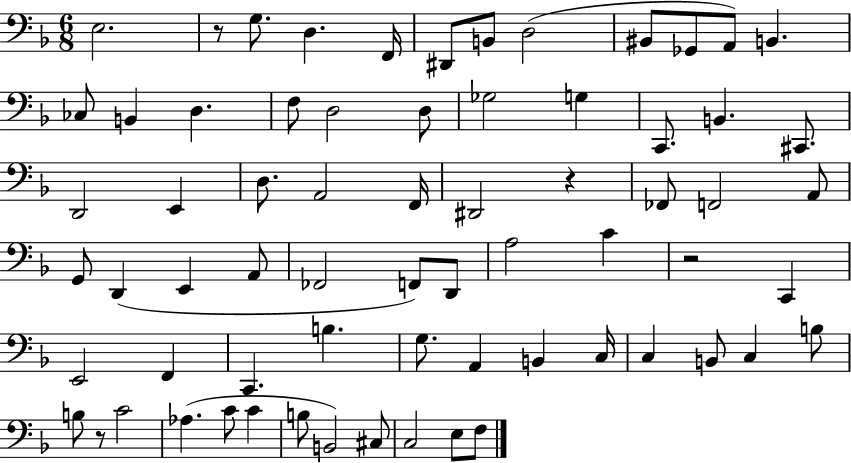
E3/h. R/e G3/e. D3/q. F2/s D#2/e B2/e D3/h B#2/e Gb2/e A2/e B2/q. Cb3/e B2/q D3/q. F3/e D3/h D3/e Gb3/h G3/q C2/e. B2/q. C#2/e. D2/h E2/q D3/e. A2/h F2/s D#2/h R/q Fb2/e F2/h A2/e G2/e D2/q E2/q A2/e Fb2/h F2/e D2/e A3/h C4/q R/h C2/q E2/h F2/q C2/q. B3/q. G3/e. A2/q B2/q C3/s C3/q B2/e C3/q B3/e B3/e R/e C4/h Ab3/q. C4/e C4/q B3/e B2/h C#3/e C3/h E3/e F3/e